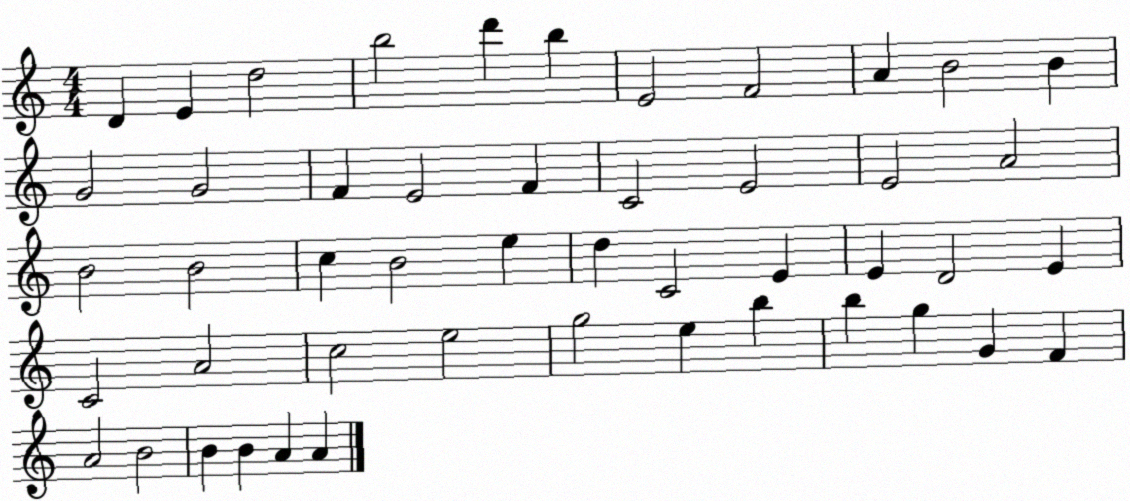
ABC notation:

X:1
T:
M:4/4
L:1/8
K:C
D2 E2 d4 | b4 d'2 b2 | E4 F4 | A2 B4 B2 |
G4 G4 | F2 E4 F2 | C4 E4 | E4 A4 |
B4 B4 | c2 B4 e2 | d2 C4 E2 | E2 D4 E2 |
C4 A4 | c4 e4 | g4 e2 b2 | b2 g2 G2 F2 |
A4 B4 | B2 B2 A2 A2 |]